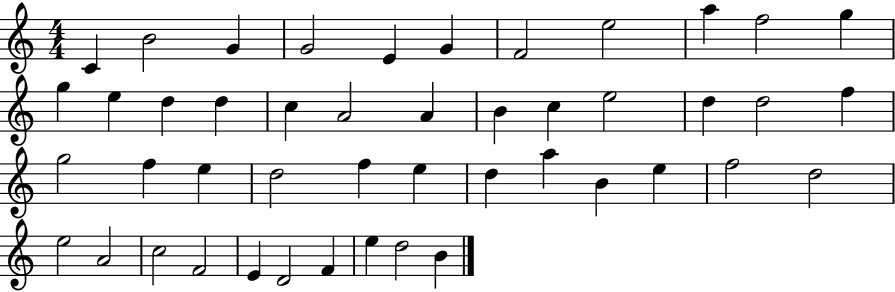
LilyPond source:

{
  \clef treble
  \numericTimeSignature
  \time 4/4
  \key c \major
  c'4 b'2 g'4 | g'2 e'4 g'4 | f'2 e''2 | a''4 f''2 g''4 | \break g''4 e''4 d''4 d''4 | c''4 a'2 a'4 | b'4 c''4 e''2 | d''4 d''2 f''4 | \break g''2 f''4 e''4 | d''2 f''4 e''4 | d''4 a''4 b'4 e''4 | f''2 d''2 | \break e''2 a'2 | c''2 f'2 | e'4 d'2 f'4 | e''4 d''2 b'4 | \break \bar "|."
}